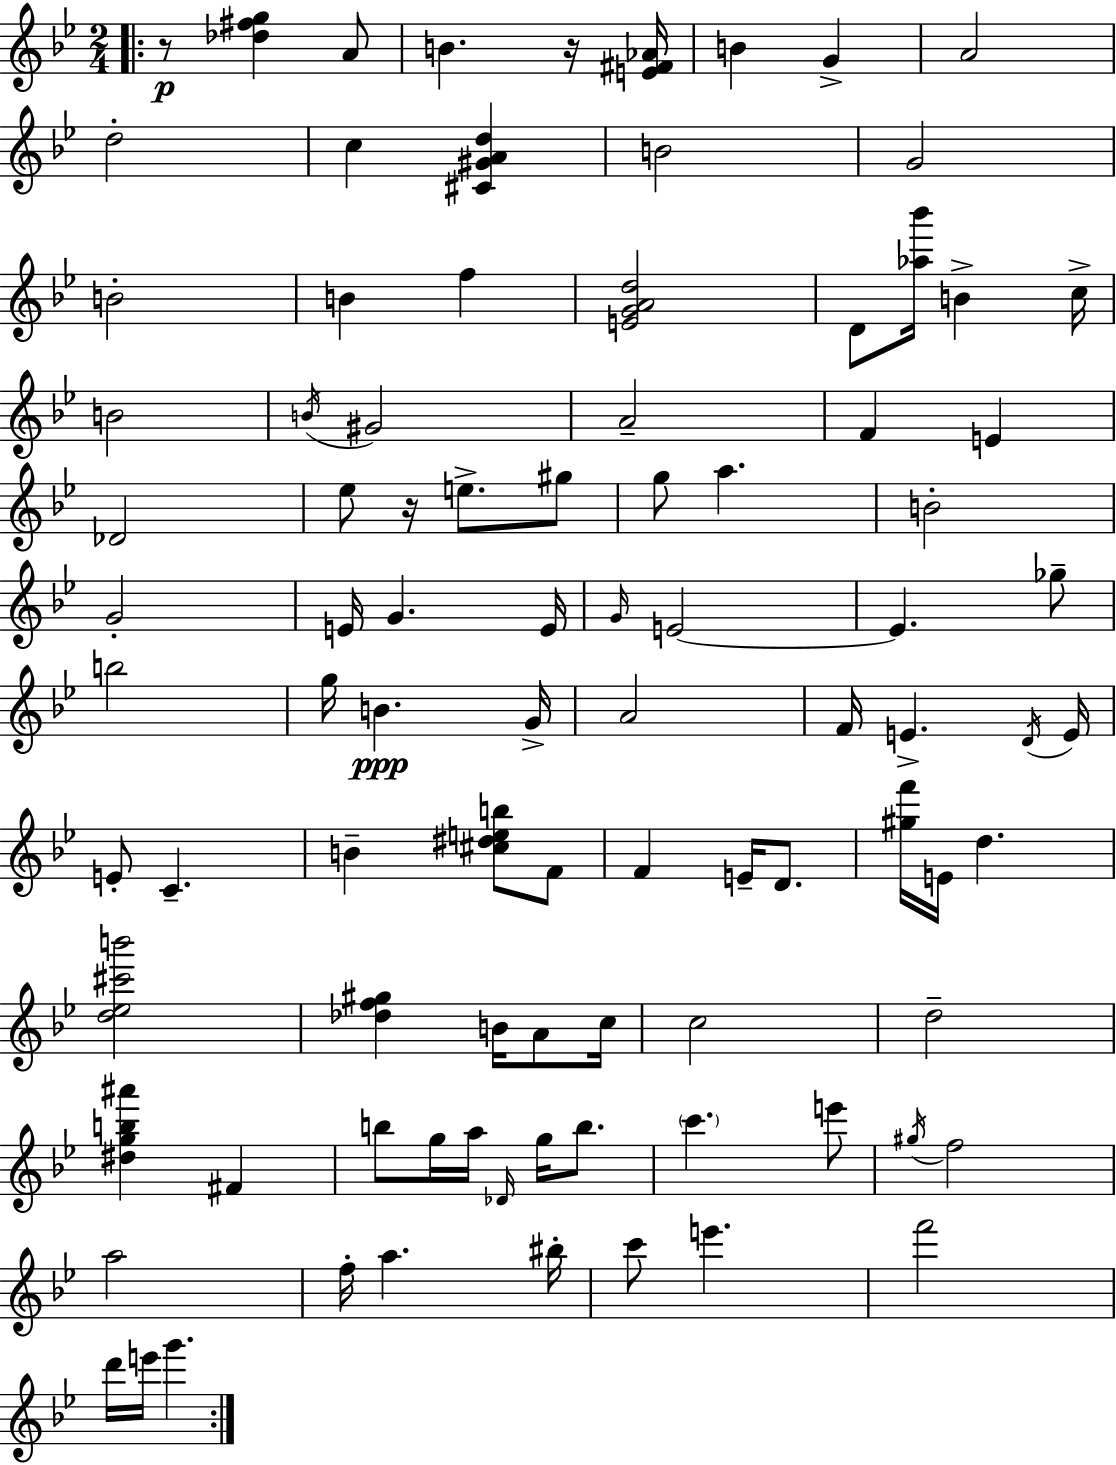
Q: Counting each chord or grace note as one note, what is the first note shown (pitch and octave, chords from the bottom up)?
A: [Db5,F#5,G5]